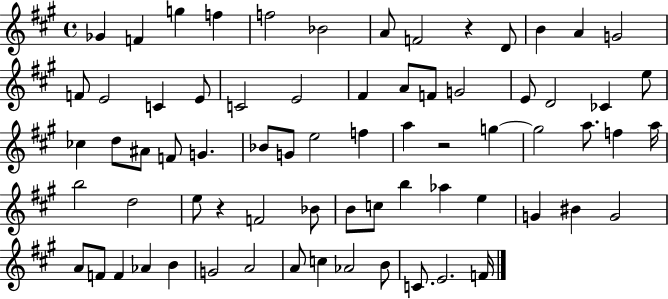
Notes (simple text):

Gb4/q F4/q G5/q F5/q F5/h Bb4/h A4/e F4/h R/q D4/e B4/q A4/q G4/h F4/e E4/h C4/q E4/e C4/h E4/h F#4/q A4/e F4/e G4/h E4/e D4/h Cb4/q E5/e Cb5/q D5/e A#4/e F4/e G4/q. Bb4/e G4/e E5/h F5/q A5/q R/h G5/q G5/h A5/e. F5/q A5/s B5/h D5/h E5/e R/q F4/h Bb4/e B4/e C5/e B5/q Ab5/q E5/q G4/q B#4/q G4/h A4/e F4/e F4/q Ab4/q B4/q G4/h A4/h A4/e C5/q Ab4/h B4/e C4/e. E4/h. F4/s